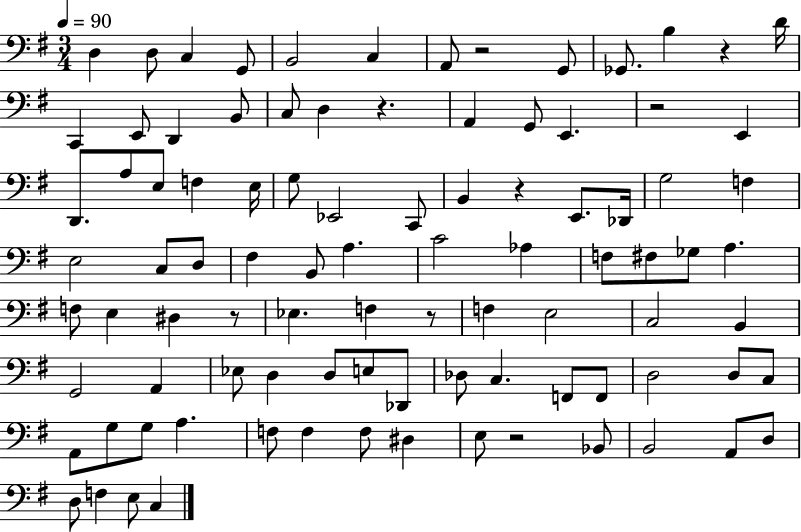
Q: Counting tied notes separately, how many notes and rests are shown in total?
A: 94